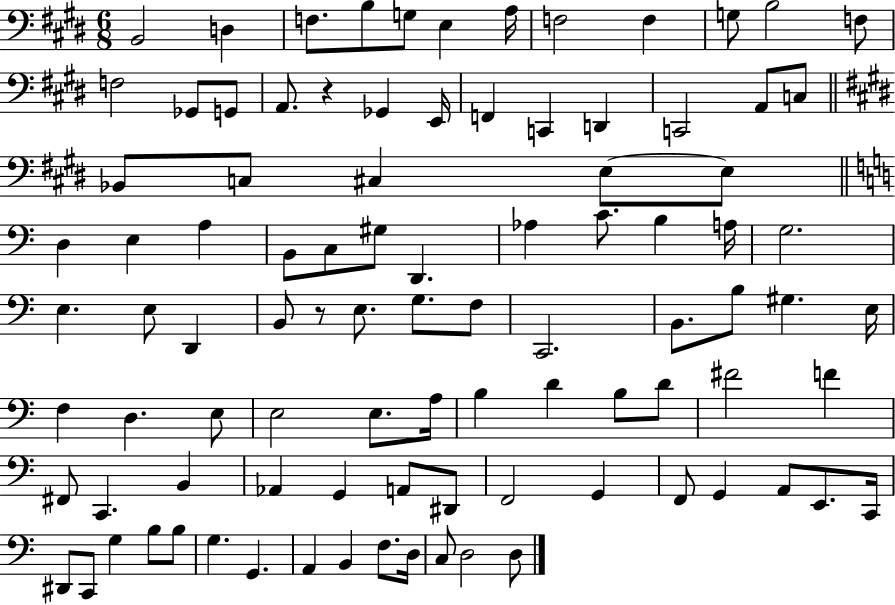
{
  \clef bass
  \numericTimeSignature
  \time 6/8
  \key e \major
  b,2 d4 | f8. b8 g8 e4 a16 | f2 f4 | g8 b2 f8 | \break f2 ges,8 g,8 | a,8. r4 ges,4 e,16 | f,4 c,4 d,4 | c,2 a,8 c8 | \break \bar "||" \break \key e \major bes,8 c8 cis4 e8~ e8 | \bar "||" \break \key c \major d4 e4 a4 | b,8 c8 gis8 d,4. | aes4 c'8. b4 a16 | g2. | \break e4. e8 d,4 | b,8 r8 e8. g8. f8 | c,2. | b,8. b8 gis4. e16 | \break f4 d4. e8 | e2 e8. a16 | b4 d'4 b8 d'8 | fis'2 f'4 | \break fis,8 c,4. b,4 | aes,4 g,4 a,8 dis,8 | f,2 g,4 | f,8 g,4 a,8 e,8. c,16 | \break dis,8 c,8 g4 b8 b8 | g4. g,4. | a,4 b,4 f8. d16 | c8 d2 d8 | \break \bar "|."
}